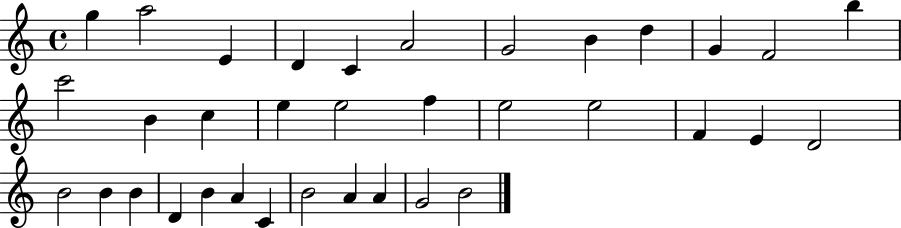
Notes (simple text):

G5/q A5/h E4/q D4/q C4/q A4/h G4/h B4/q D5/q G4/q F4/h B5/q C6/h B4/q C5/q E5/q E5/h F5/q E5/h E5/h F4/q E4/q D4/h B4/h B4/q B4/q D4/q B4/q A4/q C4/q B4/h A4/q A4/q G4/h B4/h